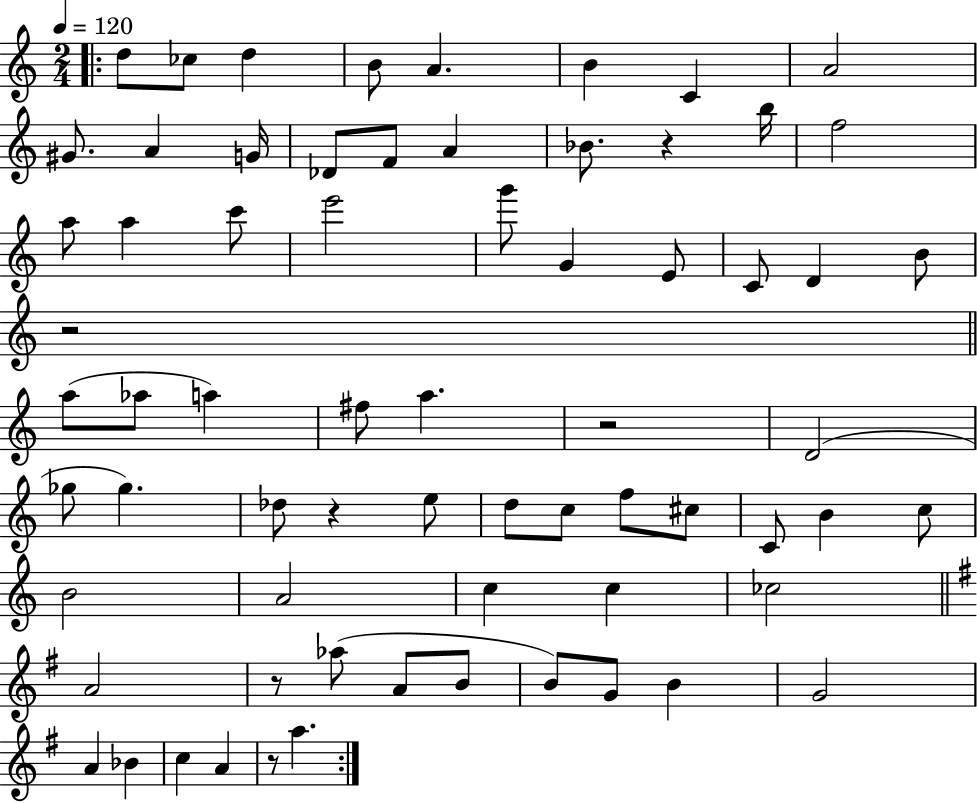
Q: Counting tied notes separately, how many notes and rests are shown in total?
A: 68